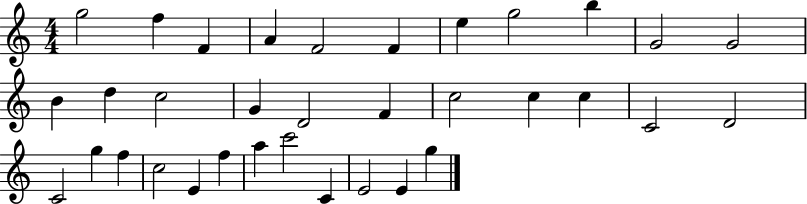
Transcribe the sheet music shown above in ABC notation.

X:1
T:
M:4/4
L:1/8
K:C
g4 f2 F2 | A2 F4 F2 | e2 g4 b2 | G4 G4 |
B2 d2 c4 | G2 D4 F2 | c4 c2 c2 | C4 D4 |
C4 g2 f2 | c4 E2 f2 | a2 c'4 C2 | E4 E2 g2 |]